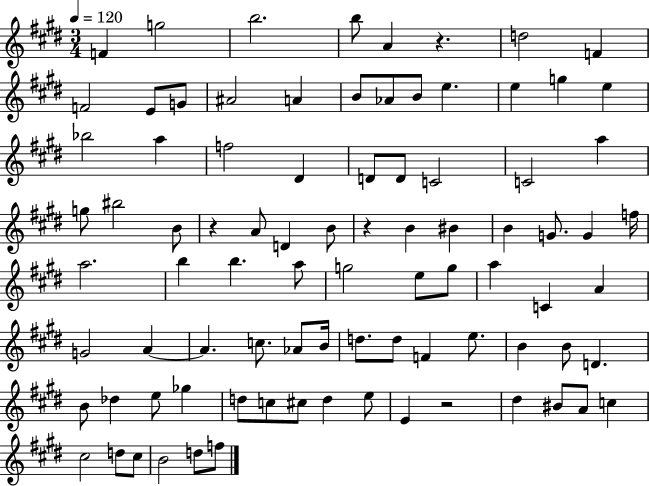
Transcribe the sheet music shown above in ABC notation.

X:1
T:
M:3/4
L:1/8
Q:1/4=120
K:E
=F2 =g4 | b6 | b A2 z3 | =d4 =F2 |
=F4 E =G | ^A4 =A2 | B _A B e3 | e2 =g2 e2 |
_b4 a2 | =f4 D2 | =D =D =C4 | =C4 a2 |
=g ^b4 =B | z2 A =D2 B | z2 B2 ^B2 | B2 =G3/2 =G2 =f/2 |
a6 | b2 b3 a | =g4 e =g | a2 =C2 A2 |
=G4 A2- | A3 =c3/2 _A B/2 | =d3/2 =d =F2 e3/2 | B2 B =D3 |
B _d2 e _g2 | =d =c ^c =d2 e | E2 z4 | d2 ^B A =c2 |
c4 =d c | B4 =d =f |]